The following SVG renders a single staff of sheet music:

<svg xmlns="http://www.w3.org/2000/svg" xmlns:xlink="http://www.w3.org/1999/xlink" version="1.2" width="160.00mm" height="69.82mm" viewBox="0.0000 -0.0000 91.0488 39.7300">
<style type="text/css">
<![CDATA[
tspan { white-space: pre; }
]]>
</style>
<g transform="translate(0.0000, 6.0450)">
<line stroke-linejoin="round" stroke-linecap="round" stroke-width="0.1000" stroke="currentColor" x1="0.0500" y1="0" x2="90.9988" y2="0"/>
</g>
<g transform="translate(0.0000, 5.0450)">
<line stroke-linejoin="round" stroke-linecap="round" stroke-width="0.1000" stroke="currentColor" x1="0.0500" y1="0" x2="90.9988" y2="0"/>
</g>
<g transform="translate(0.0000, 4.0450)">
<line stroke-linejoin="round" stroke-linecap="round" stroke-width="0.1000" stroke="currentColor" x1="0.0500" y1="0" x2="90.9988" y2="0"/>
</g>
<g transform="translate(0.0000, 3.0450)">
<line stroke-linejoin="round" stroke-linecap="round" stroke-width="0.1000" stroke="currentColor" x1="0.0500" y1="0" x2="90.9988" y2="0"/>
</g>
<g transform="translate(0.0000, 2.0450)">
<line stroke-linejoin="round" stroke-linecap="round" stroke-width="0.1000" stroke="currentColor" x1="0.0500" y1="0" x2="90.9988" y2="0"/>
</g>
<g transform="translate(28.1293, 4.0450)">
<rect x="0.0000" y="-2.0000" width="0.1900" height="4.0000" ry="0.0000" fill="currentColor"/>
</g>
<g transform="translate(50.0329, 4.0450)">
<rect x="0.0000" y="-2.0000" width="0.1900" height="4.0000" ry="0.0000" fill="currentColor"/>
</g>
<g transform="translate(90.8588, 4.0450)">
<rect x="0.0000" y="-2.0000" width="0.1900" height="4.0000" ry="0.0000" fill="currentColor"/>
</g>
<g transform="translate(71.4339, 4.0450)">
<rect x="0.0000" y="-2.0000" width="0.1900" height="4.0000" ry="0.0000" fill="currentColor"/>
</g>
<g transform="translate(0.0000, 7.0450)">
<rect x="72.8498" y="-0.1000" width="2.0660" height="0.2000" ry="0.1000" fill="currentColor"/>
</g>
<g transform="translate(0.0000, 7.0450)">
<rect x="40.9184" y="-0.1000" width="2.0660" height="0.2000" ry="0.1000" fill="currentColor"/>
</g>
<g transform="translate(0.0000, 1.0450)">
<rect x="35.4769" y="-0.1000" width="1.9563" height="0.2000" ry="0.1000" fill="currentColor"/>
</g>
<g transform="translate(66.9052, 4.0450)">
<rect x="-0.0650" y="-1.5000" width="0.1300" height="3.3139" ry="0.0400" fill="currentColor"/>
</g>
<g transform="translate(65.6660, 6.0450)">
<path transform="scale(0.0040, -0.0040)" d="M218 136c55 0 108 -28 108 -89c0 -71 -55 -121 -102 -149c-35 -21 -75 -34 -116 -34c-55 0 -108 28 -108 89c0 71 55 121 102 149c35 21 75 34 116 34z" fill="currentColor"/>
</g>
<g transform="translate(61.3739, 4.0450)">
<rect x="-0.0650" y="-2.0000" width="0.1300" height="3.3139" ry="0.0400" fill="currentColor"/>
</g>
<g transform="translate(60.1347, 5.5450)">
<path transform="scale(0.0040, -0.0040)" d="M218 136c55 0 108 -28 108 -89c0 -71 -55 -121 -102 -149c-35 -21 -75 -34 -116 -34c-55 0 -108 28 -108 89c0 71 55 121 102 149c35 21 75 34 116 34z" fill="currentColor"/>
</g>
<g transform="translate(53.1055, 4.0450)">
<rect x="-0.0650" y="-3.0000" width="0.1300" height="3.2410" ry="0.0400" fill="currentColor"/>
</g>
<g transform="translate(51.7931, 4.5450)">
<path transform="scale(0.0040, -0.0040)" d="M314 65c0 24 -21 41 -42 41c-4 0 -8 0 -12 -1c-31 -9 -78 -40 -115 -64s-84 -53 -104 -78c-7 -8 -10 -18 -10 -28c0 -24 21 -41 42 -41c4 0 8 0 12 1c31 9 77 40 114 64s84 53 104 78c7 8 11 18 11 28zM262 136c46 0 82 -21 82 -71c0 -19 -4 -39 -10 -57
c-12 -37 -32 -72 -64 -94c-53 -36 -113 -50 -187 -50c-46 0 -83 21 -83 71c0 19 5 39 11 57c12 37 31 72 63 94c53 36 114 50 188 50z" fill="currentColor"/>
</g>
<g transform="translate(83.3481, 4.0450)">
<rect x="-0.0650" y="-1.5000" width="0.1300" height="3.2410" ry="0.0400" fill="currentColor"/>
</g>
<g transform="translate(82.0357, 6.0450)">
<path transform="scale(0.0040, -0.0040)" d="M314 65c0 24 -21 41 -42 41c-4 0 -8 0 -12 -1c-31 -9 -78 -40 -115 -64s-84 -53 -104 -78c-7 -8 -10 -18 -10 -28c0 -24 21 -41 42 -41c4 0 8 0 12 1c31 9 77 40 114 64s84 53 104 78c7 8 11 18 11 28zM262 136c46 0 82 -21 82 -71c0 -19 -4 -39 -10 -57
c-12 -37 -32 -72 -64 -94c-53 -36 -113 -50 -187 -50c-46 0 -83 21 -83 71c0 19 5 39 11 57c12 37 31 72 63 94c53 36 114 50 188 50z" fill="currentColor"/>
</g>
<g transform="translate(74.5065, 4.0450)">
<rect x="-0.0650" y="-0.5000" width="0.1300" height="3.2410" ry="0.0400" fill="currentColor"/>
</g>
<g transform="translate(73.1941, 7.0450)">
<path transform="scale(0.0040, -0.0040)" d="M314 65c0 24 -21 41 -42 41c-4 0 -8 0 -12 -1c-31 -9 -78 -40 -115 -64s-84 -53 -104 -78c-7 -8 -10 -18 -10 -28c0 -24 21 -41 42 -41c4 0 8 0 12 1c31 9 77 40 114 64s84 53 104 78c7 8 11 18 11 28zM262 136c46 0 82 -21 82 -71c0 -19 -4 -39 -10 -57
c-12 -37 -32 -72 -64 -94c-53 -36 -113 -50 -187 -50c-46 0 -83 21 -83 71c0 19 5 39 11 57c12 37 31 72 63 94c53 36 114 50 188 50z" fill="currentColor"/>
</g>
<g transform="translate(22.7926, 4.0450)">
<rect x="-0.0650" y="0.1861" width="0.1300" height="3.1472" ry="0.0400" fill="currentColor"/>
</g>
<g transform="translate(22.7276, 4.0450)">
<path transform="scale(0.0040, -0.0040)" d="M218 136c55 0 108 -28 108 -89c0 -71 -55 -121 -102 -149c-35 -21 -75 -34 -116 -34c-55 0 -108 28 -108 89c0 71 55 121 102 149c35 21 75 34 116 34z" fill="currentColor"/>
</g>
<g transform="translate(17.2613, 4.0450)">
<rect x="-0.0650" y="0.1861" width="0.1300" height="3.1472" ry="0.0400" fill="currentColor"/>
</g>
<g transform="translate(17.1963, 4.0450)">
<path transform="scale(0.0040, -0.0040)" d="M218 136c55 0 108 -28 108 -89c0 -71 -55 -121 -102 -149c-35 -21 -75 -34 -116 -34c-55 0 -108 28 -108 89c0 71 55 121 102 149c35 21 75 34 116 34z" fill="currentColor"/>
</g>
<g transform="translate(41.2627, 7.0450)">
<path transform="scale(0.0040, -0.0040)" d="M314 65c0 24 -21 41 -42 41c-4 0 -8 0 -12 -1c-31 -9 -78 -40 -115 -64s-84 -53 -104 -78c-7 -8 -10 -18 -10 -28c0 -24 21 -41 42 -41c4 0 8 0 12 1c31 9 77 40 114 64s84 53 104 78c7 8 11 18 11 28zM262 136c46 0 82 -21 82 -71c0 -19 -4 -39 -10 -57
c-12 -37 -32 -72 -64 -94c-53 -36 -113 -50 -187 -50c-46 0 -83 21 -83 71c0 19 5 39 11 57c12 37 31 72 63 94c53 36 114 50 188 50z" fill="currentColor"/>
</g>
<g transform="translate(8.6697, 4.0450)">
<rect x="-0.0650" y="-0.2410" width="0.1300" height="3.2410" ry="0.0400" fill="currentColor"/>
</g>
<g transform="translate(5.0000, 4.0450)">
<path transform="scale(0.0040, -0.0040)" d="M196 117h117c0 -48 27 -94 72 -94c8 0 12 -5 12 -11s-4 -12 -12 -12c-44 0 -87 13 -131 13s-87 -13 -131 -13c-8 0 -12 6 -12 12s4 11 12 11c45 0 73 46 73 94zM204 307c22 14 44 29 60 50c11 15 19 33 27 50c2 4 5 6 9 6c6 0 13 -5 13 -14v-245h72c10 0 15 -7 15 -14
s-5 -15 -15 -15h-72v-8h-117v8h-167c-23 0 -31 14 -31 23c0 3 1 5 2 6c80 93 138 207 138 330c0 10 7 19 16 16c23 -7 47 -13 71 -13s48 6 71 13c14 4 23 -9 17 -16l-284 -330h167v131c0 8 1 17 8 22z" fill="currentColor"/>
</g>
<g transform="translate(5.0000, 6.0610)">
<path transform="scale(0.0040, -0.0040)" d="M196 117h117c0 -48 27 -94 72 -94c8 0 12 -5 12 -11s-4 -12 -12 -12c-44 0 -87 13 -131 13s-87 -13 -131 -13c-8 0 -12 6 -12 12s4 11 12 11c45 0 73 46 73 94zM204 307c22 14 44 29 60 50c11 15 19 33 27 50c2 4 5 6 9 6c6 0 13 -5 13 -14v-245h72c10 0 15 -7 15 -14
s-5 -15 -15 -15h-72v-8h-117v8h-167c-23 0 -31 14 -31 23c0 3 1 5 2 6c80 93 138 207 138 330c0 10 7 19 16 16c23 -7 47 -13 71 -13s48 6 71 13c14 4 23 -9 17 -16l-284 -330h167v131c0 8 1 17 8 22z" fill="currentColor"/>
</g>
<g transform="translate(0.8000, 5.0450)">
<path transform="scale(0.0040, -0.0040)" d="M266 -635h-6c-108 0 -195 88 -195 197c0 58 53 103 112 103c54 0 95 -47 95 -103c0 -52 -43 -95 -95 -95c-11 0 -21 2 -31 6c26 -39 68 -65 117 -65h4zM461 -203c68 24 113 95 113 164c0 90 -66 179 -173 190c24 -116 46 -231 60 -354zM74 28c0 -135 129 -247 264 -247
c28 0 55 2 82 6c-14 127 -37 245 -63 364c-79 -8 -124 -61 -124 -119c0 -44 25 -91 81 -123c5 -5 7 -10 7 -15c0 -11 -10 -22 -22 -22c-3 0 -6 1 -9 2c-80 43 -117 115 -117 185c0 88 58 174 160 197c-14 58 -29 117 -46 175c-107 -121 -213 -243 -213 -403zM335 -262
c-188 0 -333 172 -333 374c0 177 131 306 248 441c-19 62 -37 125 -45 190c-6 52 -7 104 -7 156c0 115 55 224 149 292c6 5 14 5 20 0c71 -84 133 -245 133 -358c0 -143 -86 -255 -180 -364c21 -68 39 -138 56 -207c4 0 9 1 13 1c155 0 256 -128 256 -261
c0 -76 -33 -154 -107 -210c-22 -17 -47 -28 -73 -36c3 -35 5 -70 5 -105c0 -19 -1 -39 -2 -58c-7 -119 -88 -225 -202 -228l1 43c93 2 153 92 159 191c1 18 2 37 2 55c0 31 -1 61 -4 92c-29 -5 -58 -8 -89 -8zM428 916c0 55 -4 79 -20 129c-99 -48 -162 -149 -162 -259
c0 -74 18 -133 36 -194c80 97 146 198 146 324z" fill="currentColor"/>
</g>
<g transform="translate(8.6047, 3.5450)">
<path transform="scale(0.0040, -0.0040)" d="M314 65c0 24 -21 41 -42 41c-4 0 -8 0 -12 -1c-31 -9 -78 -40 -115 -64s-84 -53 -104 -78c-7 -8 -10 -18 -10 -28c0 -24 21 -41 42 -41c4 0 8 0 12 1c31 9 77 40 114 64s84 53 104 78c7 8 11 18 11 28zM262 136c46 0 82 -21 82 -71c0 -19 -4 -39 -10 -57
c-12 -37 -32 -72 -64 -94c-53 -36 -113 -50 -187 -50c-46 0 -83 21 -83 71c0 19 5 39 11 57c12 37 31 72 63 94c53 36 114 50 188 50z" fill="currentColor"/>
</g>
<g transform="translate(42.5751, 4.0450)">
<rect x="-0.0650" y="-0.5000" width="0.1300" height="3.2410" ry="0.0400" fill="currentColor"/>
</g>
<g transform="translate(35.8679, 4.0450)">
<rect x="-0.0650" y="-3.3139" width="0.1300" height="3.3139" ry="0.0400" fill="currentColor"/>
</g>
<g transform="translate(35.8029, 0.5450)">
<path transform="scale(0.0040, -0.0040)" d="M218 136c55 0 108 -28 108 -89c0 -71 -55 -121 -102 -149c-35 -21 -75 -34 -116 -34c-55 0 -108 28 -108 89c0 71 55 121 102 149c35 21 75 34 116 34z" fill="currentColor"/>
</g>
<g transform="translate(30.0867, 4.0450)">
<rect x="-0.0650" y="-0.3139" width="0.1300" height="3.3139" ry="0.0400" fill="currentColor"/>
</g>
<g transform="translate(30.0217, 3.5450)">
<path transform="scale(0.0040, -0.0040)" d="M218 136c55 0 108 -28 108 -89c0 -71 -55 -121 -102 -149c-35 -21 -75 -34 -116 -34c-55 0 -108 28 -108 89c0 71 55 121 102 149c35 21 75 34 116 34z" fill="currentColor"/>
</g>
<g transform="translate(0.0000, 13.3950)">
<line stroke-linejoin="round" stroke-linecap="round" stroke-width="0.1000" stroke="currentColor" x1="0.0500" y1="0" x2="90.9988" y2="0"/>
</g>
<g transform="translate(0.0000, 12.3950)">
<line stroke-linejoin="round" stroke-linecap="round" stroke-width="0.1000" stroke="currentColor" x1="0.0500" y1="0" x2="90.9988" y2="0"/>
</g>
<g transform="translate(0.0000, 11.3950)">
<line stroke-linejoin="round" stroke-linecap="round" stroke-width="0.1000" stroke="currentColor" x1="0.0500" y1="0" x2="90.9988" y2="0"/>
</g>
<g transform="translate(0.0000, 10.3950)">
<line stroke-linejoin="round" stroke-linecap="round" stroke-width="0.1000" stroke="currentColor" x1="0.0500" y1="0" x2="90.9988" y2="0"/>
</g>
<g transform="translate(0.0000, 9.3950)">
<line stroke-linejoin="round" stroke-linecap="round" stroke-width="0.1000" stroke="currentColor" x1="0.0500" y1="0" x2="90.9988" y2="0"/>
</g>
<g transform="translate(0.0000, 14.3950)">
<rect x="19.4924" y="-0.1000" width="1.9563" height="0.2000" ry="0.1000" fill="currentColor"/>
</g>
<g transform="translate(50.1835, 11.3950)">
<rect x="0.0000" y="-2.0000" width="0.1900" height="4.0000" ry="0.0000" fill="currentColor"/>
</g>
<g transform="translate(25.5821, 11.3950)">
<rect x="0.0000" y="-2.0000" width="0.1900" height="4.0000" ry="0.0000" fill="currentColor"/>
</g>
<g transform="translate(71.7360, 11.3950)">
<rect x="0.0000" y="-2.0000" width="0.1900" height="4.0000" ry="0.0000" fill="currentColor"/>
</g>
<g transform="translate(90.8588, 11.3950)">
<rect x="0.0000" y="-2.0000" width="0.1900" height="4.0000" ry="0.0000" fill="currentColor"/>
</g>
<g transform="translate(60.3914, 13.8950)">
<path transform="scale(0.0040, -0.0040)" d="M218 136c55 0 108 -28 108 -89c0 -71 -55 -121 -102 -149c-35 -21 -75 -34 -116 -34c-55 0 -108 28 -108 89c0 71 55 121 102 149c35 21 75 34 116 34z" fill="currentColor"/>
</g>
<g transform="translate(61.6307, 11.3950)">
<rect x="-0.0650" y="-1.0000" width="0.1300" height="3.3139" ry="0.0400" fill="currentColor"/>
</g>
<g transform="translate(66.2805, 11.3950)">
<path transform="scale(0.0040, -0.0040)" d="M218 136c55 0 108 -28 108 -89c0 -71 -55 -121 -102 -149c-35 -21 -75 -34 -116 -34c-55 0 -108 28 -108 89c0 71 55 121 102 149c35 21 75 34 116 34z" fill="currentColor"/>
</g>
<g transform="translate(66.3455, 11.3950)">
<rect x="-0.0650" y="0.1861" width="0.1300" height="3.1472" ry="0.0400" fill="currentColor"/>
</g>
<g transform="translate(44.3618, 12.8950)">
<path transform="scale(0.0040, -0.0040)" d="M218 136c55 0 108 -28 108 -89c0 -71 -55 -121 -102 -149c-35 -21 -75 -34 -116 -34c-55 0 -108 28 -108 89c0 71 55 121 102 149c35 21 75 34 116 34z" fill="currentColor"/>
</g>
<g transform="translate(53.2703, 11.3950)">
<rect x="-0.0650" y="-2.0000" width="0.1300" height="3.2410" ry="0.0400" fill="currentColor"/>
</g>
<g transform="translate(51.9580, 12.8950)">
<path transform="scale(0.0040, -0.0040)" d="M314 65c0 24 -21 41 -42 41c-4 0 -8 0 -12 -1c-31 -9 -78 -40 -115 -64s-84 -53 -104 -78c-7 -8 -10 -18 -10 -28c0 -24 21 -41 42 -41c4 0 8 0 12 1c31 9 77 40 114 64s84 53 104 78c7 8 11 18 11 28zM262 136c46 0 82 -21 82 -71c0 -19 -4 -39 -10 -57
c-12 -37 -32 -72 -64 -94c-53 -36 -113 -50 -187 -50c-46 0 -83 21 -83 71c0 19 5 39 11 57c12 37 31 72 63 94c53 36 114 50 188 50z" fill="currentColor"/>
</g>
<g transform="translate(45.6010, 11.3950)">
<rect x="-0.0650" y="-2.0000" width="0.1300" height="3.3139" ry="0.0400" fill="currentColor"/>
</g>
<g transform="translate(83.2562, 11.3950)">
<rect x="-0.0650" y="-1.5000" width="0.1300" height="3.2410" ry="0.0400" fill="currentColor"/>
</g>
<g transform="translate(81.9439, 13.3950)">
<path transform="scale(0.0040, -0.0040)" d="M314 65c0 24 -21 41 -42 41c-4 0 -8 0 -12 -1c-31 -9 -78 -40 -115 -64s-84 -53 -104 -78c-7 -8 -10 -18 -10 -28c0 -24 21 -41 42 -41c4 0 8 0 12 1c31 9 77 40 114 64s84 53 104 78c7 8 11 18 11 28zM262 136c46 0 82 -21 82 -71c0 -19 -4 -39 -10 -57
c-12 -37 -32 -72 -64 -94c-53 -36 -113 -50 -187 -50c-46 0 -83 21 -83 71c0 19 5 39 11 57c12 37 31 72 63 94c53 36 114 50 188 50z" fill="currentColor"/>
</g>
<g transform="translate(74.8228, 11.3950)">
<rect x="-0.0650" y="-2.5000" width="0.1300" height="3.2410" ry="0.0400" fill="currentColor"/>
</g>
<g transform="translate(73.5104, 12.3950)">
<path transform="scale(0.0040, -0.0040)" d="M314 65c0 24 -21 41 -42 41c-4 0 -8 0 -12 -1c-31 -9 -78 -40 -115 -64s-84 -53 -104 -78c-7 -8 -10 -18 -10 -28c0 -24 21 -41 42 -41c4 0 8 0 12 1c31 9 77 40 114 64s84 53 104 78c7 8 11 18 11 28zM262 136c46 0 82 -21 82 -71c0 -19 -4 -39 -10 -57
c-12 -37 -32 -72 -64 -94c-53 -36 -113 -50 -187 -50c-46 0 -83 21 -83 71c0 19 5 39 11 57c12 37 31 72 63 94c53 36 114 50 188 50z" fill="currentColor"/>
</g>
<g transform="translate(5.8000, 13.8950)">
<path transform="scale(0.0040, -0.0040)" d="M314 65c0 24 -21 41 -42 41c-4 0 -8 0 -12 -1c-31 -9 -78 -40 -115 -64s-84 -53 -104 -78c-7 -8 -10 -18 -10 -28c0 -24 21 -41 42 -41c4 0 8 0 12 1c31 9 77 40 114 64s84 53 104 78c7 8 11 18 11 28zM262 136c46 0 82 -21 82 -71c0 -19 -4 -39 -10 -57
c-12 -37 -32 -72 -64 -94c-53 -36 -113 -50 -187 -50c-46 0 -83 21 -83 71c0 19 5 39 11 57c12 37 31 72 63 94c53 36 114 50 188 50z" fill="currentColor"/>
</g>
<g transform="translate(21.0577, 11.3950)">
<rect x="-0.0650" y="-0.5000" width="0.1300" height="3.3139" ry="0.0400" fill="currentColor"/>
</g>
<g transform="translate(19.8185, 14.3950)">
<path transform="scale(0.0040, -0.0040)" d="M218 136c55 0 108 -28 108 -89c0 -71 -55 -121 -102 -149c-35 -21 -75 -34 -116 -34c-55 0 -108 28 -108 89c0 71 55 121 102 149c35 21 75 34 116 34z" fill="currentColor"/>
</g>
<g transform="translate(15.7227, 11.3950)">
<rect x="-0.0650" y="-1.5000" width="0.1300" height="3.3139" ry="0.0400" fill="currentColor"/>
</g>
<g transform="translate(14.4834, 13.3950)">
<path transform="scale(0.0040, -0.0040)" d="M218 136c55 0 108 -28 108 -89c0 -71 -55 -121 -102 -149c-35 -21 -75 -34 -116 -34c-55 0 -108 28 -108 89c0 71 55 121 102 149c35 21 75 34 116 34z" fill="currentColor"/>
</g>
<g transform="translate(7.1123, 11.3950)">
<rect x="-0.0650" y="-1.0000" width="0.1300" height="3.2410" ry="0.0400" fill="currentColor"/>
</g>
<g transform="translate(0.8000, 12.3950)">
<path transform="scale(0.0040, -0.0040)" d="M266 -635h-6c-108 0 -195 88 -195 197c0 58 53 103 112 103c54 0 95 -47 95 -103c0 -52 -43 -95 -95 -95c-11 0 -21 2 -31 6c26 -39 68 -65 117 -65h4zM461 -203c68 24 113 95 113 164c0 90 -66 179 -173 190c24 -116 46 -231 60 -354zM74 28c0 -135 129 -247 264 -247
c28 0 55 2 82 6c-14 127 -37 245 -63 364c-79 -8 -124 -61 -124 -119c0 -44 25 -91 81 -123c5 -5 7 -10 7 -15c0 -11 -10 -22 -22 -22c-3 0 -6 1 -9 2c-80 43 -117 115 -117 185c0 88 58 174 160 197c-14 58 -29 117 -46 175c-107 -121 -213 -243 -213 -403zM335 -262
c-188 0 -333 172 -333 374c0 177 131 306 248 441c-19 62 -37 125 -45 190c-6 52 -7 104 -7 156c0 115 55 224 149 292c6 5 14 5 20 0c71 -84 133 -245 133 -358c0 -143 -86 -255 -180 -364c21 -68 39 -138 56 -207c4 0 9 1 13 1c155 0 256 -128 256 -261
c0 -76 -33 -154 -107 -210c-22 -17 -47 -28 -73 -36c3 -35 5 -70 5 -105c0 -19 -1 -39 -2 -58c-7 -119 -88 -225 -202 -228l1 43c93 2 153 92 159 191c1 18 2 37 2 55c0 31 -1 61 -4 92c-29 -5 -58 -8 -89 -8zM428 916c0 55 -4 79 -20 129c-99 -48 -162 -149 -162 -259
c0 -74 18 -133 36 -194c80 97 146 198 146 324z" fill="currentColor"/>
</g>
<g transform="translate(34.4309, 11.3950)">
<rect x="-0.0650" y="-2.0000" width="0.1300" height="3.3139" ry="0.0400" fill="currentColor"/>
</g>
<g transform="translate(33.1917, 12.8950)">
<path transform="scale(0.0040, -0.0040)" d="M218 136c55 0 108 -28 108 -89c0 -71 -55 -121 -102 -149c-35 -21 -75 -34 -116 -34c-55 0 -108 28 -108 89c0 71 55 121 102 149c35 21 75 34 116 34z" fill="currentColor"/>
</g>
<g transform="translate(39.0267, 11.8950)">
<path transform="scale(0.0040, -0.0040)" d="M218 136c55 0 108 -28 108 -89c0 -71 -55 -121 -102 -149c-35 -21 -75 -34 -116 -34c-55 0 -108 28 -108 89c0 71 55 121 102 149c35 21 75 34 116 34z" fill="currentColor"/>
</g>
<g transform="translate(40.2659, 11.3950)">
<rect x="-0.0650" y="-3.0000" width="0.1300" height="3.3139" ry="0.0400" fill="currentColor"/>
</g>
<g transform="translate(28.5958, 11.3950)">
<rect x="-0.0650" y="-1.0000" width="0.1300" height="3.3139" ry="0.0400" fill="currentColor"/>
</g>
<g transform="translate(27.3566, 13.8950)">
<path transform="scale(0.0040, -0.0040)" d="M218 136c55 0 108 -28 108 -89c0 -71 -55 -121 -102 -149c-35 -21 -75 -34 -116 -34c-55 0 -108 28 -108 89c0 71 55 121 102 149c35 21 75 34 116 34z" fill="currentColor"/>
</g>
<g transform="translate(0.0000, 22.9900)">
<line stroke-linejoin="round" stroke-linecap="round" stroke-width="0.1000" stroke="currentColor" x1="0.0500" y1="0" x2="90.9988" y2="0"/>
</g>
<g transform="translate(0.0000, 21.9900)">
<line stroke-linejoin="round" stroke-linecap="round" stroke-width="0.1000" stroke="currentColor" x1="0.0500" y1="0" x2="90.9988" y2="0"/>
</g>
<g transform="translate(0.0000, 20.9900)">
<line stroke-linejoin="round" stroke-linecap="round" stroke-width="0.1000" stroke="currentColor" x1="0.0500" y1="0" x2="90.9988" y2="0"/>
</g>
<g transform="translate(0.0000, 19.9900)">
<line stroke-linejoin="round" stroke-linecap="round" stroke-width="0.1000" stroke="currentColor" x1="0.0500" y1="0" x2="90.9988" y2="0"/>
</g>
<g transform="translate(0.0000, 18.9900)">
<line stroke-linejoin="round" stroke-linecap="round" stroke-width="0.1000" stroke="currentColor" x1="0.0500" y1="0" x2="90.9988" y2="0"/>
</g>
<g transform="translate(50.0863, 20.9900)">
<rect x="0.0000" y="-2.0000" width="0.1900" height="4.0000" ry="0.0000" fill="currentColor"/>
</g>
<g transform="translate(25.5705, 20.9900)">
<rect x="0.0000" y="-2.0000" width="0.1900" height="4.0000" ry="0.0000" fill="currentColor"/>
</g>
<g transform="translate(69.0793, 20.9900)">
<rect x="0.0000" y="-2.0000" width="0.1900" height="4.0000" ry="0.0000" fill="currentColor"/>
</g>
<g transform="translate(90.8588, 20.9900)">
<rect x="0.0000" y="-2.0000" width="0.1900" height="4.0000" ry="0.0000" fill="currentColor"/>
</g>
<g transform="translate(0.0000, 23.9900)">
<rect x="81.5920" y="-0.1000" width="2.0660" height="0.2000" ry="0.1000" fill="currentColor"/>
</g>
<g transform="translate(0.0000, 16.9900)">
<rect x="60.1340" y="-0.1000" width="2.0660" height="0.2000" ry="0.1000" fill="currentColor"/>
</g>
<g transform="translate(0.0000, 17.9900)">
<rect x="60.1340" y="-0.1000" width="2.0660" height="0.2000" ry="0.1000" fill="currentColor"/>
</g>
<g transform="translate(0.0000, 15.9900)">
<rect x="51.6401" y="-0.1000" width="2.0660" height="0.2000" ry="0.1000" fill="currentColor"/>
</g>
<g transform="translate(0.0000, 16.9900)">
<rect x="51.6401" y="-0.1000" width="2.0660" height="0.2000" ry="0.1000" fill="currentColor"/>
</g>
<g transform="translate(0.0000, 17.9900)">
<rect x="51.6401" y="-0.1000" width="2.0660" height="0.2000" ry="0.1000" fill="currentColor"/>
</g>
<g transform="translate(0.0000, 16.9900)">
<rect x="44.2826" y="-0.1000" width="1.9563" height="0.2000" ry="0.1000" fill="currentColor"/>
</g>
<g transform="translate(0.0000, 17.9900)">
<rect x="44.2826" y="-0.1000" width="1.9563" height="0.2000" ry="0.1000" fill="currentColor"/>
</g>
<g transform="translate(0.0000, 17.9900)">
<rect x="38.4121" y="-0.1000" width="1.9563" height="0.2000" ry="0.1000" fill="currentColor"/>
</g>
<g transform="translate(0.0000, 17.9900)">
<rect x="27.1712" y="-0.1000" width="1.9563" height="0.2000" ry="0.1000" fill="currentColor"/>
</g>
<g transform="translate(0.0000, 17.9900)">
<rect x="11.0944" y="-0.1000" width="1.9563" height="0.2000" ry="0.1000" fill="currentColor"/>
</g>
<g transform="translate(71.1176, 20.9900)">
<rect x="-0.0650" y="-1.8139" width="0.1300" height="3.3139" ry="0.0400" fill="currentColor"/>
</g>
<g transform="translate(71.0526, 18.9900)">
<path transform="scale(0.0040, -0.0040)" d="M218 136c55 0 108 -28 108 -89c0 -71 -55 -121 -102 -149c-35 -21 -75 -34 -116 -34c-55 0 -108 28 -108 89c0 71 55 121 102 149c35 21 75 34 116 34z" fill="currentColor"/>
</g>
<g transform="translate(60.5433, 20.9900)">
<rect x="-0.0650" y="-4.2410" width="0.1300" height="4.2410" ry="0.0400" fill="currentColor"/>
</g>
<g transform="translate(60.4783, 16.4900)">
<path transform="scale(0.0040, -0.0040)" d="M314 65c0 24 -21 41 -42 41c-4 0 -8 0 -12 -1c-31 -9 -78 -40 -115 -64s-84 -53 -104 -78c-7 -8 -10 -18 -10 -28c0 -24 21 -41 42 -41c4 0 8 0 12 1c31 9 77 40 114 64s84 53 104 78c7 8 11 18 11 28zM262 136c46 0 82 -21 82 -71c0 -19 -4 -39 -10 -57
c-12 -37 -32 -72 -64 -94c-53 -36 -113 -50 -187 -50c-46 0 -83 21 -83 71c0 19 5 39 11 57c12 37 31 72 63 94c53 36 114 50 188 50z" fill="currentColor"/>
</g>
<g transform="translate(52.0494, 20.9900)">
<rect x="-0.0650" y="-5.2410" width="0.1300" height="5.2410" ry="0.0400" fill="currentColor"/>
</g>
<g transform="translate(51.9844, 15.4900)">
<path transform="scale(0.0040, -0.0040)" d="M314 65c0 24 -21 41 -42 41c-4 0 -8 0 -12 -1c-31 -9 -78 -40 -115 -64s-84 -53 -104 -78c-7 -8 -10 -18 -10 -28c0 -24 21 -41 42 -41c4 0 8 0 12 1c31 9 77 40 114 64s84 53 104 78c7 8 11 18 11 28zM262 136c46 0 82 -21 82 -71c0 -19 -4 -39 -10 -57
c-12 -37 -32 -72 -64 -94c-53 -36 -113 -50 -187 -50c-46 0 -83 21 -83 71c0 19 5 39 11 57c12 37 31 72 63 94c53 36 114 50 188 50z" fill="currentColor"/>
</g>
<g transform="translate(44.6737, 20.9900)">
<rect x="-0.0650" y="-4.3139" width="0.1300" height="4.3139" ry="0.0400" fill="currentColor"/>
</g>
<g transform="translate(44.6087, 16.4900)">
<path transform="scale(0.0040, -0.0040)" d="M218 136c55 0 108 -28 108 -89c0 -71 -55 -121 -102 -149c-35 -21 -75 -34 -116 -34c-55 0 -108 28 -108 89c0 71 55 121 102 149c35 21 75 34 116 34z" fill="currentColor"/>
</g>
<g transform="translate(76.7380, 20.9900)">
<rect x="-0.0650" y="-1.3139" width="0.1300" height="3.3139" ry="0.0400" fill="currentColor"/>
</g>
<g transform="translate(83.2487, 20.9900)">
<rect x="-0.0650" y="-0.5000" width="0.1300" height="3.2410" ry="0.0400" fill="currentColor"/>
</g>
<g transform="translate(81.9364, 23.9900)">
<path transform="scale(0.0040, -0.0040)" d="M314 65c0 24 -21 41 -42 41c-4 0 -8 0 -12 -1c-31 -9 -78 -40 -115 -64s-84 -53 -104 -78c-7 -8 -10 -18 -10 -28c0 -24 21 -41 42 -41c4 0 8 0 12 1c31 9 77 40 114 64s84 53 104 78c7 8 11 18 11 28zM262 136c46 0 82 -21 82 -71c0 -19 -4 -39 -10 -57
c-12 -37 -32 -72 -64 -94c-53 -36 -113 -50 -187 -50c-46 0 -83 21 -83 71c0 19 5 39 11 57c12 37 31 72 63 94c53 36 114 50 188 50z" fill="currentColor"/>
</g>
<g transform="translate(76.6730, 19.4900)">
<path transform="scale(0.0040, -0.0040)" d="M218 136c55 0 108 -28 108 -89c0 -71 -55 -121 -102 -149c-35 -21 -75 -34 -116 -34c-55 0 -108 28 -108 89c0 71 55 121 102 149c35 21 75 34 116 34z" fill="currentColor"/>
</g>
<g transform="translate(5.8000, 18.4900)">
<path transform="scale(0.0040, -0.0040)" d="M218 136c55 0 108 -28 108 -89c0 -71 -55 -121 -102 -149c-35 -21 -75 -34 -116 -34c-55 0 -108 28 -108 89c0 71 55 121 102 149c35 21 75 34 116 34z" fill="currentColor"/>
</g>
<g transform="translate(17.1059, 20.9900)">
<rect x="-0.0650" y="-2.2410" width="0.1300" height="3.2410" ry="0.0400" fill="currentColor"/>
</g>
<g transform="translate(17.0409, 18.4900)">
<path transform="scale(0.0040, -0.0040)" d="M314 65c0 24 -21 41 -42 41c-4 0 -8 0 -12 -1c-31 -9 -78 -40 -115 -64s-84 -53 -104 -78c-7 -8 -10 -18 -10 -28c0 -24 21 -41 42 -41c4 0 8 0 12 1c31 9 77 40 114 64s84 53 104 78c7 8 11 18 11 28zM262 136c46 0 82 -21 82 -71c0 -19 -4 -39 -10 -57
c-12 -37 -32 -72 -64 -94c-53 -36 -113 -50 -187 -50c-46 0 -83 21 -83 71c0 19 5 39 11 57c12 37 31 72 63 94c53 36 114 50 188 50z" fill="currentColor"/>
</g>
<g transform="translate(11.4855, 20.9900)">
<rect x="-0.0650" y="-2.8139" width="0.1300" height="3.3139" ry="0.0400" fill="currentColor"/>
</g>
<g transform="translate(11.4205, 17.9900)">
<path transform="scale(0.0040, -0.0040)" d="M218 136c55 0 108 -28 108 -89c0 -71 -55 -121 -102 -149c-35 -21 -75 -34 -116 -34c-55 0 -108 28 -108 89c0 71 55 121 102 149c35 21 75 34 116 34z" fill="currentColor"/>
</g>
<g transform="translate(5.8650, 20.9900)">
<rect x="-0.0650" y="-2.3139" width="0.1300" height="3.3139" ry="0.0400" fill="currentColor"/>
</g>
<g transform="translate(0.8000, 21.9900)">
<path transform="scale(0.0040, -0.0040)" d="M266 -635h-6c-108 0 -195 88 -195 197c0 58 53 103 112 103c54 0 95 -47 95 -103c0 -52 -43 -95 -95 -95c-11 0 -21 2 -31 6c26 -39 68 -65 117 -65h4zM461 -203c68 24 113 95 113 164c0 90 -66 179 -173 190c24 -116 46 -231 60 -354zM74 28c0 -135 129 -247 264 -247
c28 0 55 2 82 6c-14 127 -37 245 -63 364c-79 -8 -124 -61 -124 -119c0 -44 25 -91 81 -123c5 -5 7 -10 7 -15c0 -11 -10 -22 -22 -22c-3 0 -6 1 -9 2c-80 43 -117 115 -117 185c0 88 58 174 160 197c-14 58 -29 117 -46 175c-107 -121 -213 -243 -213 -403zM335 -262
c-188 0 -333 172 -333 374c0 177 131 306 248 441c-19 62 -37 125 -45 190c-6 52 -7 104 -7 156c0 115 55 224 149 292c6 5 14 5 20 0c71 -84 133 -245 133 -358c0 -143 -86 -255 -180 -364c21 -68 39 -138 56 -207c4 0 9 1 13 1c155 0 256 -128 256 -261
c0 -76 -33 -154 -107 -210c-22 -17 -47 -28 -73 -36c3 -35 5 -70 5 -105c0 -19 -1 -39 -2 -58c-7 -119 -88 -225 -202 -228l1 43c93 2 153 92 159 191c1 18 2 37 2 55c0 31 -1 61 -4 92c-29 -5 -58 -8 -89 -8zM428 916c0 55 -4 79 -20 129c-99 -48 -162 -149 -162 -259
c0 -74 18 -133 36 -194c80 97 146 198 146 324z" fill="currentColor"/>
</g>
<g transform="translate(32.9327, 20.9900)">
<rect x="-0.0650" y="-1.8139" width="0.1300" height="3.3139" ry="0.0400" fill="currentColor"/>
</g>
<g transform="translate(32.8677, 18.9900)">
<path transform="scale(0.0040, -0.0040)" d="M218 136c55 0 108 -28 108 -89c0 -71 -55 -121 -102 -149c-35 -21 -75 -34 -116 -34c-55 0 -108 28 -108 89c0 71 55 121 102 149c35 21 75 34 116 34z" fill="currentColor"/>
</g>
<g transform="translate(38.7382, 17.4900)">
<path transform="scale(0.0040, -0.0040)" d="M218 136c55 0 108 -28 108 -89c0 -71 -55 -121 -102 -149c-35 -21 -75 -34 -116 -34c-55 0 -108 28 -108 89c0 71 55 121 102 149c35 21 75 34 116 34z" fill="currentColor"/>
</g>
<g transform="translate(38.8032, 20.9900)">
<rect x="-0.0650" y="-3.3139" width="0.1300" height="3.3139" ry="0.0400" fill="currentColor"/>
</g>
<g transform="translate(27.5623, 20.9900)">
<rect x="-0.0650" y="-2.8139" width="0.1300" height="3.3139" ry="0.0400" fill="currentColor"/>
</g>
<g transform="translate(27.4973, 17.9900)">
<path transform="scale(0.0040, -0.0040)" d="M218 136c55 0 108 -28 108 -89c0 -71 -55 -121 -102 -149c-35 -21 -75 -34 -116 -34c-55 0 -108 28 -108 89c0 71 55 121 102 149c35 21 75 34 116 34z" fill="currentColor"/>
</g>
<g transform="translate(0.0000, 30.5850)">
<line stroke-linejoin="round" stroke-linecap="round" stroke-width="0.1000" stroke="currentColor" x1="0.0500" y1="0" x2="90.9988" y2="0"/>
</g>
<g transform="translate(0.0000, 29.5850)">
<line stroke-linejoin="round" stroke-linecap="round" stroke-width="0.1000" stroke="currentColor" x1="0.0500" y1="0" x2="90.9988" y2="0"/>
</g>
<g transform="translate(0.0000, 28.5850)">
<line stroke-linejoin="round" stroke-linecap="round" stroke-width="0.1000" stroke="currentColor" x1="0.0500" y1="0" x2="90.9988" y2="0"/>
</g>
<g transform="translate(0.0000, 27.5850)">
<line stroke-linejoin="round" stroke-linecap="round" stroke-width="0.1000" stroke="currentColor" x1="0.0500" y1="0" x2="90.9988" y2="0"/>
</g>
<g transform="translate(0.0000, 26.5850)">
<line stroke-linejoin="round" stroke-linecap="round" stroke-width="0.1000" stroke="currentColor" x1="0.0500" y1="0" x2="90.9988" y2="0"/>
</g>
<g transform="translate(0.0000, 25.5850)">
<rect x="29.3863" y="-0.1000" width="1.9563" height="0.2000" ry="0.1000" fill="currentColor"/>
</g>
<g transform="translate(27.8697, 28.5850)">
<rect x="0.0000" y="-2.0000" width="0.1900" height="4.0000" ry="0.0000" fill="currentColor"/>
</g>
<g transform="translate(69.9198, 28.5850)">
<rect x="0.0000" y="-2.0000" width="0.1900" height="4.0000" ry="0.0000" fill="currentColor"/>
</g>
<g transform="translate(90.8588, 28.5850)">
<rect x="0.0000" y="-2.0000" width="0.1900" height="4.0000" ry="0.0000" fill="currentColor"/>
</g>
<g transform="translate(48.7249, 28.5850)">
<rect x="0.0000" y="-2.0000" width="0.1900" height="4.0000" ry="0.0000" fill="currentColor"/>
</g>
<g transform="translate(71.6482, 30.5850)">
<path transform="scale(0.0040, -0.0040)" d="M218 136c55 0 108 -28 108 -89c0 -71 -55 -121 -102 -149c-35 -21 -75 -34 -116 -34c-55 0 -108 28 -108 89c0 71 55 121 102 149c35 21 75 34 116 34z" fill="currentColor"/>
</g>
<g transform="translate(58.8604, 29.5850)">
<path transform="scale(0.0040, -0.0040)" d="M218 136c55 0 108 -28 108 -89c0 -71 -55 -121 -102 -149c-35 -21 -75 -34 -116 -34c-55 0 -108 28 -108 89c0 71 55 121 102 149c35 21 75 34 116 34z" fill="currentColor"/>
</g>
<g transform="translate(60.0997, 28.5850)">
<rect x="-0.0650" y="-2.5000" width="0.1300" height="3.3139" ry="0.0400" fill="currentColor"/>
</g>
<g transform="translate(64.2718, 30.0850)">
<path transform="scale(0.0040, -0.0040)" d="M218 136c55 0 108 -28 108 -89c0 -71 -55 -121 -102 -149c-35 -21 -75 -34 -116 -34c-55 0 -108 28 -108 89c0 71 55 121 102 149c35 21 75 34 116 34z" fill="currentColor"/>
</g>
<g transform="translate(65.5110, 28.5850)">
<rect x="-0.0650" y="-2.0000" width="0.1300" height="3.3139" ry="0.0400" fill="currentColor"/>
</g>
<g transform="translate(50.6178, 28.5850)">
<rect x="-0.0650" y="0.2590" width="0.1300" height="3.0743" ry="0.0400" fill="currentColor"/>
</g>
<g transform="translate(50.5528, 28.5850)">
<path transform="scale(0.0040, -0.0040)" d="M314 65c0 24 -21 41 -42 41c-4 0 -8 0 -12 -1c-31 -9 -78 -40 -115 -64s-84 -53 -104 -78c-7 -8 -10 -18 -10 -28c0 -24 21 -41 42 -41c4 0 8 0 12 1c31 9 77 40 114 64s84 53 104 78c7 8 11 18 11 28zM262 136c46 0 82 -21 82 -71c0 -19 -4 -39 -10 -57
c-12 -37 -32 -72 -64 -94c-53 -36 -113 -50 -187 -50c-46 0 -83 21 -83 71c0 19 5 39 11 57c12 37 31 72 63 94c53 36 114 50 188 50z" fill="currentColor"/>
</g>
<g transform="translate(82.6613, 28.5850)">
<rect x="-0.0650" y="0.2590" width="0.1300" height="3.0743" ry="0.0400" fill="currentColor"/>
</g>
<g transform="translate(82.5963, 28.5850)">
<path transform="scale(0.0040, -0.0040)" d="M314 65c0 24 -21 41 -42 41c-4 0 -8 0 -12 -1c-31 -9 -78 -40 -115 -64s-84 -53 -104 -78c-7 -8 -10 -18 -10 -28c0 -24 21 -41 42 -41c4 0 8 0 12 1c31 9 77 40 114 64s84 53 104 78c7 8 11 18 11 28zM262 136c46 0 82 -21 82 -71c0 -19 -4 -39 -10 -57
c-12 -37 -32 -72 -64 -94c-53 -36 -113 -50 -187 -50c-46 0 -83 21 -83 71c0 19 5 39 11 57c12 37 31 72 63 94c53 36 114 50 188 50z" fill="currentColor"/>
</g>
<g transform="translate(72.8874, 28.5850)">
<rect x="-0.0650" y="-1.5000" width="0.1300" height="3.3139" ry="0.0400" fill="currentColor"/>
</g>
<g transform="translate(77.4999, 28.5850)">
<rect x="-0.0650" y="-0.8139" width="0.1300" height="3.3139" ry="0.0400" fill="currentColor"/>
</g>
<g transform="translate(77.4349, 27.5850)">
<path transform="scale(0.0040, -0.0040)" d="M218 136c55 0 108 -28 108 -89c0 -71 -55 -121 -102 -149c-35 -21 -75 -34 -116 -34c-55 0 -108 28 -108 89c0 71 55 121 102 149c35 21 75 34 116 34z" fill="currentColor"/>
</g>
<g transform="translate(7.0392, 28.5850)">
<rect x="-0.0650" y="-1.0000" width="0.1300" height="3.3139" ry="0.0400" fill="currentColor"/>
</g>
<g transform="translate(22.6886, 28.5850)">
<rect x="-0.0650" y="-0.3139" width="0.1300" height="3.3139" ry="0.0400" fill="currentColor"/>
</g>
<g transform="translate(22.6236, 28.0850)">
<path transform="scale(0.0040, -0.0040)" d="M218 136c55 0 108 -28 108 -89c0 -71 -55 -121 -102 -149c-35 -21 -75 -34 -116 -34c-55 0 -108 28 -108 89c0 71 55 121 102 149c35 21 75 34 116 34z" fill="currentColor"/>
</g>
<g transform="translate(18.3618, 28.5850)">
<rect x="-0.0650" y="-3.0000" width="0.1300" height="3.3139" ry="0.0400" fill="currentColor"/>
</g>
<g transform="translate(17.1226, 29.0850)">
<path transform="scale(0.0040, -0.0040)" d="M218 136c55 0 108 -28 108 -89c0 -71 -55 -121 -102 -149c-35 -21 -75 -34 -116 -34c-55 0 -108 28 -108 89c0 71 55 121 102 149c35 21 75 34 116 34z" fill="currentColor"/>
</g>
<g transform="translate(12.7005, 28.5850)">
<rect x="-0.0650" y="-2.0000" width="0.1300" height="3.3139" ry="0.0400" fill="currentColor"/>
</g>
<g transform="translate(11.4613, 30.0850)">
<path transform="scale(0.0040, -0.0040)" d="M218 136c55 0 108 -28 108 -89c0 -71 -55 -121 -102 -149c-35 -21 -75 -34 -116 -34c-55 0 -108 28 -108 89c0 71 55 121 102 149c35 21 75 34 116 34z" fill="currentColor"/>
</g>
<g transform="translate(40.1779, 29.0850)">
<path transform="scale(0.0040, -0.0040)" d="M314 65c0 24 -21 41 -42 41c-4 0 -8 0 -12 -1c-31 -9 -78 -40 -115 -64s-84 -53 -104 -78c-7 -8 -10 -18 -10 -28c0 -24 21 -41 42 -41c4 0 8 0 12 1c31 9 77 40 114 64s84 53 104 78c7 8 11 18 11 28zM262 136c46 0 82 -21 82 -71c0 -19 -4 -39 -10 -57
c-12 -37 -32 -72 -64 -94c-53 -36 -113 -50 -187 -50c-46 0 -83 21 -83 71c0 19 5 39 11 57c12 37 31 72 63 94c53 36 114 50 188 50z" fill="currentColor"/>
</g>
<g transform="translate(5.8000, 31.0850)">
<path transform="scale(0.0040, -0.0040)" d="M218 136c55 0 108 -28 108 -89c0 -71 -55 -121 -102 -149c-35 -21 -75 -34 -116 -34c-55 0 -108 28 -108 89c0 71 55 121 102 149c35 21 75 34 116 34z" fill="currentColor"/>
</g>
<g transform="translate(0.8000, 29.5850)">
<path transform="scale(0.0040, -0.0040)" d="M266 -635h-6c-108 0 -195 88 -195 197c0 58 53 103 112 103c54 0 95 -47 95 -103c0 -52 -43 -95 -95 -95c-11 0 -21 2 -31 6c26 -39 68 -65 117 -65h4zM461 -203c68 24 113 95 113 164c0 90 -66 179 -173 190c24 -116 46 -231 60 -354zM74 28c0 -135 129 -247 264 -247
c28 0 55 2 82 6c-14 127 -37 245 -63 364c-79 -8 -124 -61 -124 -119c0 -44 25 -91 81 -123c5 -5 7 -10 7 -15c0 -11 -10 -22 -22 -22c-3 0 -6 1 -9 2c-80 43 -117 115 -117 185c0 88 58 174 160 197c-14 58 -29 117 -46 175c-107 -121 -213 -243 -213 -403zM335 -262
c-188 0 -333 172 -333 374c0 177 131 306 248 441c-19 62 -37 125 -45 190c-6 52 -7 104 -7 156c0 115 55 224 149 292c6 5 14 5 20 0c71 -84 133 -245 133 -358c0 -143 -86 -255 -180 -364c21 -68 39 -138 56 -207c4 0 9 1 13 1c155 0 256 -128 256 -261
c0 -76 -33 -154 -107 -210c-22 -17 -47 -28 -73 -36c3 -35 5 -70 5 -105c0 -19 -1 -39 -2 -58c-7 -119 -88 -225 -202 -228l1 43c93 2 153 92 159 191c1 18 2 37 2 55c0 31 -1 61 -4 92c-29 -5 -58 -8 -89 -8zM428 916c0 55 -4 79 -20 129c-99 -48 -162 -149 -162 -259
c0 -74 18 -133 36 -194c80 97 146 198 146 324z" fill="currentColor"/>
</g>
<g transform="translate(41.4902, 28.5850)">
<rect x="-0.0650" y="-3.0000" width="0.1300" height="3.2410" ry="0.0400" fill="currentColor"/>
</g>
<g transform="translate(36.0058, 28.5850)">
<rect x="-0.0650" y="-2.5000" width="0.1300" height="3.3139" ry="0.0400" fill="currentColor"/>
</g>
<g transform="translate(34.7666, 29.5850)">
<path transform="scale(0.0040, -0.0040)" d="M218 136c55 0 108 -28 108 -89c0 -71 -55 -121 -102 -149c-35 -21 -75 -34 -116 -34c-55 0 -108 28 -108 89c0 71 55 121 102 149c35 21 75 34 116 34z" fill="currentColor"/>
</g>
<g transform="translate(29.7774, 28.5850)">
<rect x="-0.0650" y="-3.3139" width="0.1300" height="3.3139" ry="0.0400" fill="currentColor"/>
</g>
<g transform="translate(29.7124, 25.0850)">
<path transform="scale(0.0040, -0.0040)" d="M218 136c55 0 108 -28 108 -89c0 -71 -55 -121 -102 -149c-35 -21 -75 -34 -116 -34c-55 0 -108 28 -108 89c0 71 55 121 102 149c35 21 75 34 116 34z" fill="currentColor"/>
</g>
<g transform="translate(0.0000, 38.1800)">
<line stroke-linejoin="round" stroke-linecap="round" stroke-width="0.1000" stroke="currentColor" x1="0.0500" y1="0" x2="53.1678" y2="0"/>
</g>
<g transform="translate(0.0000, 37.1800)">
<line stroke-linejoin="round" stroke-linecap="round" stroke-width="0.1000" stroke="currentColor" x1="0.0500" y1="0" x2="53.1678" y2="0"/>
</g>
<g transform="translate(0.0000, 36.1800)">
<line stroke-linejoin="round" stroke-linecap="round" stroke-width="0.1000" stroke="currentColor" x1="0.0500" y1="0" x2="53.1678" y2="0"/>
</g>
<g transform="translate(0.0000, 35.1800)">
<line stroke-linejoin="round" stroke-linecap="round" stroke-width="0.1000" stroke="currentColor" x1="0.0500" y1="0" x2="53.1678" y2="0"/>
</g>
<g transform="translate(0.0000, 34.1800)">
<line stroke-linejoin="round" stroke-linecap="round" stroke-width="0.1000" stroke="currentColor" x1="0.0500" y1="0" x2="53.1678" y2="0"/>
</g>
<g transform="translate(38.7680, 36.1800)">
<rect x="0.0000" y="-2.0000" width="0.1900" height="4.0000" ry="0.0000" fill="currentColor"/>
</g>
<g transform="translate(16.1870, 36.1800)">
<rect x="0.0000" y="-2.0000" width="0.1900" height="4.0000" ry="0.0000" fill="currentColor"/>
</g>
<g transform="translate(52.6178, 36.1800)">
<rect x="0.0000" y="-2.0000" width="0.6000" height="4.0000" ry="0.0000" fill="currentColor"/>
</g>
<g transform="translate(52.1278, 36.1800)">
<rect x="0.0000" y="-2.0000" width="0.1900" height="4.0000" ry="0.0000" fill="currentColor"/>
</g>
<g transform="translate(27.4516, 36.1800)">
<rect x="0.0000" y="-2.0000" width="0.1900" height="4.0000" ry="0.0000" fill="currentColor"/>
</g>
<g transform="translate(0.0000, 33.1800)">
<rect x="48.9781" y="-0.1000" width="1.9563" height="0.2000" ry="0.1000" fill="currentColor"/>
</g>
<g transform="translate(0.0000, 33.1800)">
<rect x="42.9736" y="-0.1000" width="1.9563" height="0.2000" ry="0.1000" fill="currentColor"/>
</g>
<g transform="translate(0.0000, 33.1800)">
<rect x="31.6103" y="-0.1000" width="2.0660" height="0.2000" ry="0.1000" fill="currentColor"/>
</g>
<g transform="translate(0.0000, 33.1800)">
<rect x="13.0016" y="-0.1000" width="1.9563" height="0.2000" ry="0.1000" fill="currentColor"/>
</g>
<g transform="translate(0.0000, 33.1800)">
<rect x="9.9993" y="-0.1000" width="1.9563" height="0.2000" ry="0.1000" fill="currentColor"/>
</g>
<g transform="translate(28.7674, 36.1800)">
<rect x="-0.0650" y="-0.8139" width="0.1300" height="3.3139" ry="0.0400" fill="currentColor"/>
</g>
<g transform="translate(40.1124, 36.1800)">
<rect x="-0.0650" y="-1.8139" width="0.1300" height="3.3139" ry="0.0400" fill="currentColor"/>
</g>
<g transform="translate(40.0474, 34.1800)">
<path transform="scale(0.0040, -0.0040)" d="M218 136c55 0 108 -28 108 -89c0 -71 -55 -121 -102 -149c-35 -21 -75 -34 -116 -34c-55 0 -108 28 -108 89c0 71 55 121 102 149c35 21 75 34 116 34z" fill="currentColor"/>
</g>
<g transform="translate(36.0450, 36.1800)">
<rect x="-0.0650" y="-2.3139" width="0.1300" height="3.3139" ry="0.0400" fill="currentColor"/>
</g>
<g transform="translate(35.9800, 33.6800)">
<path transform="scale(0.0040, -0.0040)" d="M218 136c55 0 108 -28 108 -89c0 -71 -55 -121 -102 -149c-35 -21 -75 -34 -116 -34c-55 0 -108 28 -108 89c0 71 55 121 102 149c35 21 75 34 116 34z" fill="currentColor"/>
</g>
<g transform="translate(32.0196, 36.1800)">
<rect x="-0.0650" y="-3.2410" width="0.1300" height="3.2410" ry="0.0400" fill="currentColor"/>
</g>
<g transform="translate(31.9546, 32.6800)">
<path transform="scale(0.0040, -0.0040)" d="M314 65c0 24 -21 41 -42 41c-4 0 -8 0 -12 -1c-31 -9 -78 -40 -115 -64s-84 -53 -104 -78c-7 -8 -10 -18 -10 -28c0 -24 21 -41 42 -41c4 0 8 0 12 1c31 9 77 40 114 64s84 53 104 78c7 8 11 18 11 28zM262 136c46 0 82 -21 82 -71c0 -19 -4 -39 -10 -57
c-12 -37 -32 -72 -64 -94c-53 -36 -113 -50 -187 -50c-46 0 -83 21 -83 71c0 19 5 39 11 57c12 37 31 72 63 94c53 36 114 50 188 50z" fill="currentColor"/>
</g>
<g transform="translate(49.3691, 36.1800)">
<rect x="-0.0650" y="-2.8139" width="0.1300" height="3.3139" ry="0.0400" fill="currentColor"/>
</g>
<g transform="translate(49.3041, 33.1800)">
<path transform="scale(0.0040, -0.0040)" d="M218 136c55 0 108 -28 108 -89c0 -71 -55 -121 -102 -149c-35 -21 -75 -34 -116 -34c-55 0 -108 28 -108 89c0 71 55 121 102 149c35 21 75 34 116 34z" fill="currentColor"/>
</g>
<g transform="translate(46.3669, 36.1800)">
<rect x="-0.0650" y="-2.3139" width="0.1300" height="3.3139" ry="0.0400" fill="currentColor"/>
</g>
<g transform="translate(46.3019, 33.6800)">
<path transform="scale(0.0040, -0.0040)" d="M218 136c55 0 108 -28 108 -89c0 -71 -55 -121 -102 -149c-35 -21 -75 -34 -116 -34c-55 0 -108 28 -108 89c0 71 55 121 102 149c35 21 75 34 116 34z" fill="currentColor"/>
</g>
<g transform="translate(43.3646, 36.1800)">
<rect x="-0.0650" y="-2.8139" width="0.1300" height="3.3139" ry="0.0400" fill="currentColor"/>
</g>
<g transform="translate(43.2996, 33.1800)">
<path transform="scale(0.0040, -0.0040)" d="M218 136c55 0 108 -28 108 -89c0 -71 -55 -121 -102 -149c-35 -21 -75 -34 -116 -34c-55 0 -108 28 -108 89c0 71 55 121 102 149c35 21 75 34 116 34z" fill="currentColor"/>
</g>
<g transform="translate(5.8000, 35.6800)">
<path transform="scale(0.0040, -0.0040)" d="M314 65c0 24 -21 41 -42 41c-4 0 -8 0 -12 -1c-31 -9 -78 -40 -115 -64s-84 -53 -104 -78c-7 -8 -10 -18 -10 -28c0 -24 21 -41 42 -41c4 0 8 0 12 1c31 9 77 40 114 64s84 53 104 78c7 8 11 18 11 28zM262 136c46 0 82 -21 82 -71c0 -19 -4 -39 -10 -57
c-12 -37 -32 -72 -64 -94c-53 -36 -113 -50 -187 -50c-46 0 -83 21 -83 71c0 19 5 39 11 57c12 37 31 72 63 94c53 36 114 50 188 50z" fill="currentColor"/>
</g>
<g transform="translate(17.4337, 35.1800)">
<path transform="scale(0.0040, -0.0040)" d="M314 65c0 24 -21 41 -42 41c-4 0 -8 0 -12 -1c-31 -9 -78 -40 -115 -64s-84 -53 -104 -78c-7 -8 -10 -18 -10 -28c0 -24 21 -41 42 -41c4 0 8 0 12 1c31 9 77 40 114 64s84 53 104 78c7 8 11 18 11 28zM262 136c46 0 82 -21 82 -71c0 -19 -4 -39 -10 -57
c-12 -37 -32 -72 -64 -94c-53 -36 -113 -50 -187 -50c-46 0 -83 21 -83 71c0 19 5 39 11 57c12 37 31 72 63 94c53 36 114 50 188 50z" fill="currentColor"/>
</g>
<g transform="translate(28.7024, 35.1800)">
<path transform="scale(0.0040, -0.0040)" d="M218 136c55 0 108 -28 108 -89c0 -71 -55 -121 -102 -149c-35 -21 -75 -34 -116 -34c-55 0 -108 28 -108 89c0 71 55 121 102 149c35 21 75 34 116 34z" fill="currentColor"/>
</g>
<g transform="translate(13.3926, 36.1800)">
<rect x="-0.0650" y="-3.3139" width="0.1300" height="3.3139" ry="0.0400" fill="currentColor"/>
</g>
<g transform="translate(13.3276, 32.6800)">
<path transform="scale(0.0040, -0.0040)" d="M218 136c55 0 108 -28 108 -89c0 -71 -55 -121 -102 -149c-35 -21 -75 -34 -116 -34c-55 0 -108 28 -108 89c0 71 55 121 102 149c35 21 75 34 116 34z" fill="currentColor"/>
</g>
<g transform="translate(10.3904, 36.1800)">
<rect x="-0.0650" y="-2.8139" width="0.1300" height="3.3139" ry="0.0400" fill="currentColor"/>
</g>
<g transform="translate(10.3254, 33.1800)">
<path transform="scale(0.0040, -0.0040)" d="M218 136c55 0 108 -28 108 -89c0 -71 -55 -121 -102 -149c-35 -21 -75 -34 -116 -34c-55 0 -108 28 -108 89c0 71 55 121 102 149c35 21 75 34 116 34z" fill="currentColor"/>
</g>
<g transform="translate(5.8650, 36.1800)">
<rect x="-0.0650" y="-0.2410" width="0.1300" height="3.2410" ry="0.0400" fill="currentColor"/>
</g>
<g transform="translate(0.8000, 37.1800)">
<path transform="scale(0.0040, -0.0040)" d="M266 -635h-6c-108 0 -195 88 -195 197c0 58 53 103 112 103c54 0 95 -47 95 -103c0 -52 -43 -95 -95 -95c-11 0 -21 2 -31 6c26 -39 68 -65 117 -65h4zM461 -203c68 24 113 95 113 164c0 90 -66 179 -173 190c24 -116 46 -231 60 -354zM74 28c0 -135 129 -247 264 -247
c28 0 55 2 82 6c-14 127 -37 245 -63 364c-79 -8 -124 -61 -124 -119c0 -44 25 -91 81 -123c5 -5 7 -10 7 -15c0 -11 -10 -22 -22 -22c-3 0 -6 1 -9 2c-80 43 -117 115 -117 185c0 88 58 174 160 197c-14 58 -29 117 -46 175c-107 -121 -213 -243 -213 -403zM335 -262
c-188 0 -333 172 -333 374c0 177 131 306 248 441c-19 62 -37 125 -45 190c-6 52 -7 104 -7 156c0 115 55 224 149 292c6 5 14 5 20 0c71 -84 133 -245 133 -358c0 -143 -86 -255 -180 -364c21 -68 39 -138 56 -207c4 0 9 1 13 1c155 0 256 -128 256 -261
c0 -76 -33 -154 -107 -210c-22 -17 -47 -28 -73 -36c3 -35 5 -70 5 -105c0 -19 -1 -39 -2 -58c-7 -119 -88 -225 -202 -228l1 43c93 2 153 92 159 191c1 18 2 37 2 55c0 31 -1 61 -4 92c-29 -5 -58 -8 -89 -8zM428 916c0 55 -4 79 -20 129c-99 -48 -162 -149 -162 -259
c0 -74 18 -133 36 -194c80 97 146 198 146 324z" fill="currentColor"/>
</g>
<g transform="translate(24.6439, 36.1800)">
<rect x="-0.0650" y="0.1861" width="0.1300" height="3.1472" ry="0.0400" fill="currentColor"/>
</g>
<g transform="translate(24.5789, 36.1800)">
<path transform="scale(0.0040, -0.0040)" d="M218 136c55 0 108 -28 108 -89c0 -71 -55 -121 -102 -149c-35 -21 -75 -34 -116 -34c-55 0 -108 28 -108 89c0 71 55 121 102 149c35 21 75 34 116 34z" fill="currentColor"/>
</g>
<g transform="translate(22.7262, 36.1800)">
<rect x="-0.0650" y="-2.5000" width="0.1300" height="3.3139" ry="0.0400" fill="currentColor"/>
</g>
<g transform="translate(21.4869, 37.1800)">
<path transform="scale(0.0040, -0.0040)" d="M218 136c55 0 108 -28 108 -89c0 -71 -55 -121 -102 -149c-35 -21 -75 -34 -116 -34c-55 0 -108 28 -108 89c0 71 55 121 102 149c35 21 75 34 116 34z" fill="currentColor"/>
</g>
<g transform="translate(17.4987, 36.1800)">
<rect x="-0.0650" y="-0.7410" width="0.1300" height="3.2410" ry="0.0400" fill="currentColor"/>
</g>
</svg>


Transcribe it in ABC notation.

X:1
T:
M:4/4
L:1/8
K:C
c4 B2 B2 | c2 b2 C4 | A4 F2 E2 | C4 E4 |
D4 E2 C2 | D2 F2 A2 F2 | F4 D2 B2 | G4 E4 |
g2 a2 g4 | a2 f2 b2 d'2 | f'4 d'4 | f2 e2 C4 |
D2 F2 A2 c2 | b2 G2 A4 | B4 G2 F2 | E2 d2 B4 |
c4 a2 b2 | d4 G2 B2 | d2 b4 g2 | f2 a2 g2 a2 |]